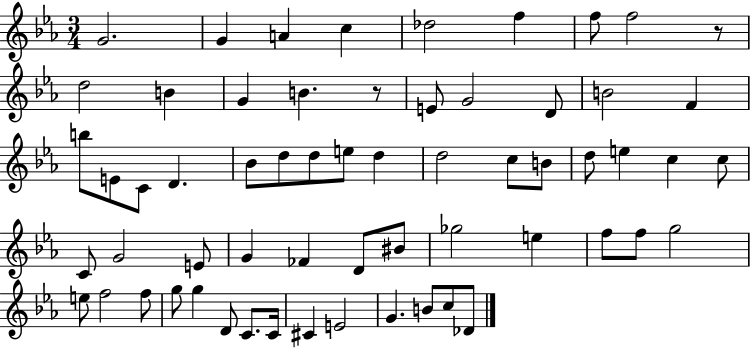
{
  \clef treble
  \numericTimeSignature
  \time 3/4
  \key ees \major
  g'2. | g'4 a'4 c''4 | des''2 f''4 | f''8 f''2 r8 | \break d''2 b'4 | g'4 b'4. r8 | e'8 g'2 d'8 | b'2 f'4 | \break b''8 e'8 c'8 d'4. | bes'8 d''8 d''8 e''8 d''4 | d''2 c''8 b'8 | d''8 e''4 c''4 c''8 | \break c'8 g'2 e'8 | g'4 fes'4 d'8 bis'8 | ges''2 e''4 | f''8 f''8 g''2 | \break e''8 f''2 f''8 | g''8 g''4 d'8 c'8. c'16 | cis'4 e'2 | g'4. b'8 c''8 des'8 | \break \bar "|."
}